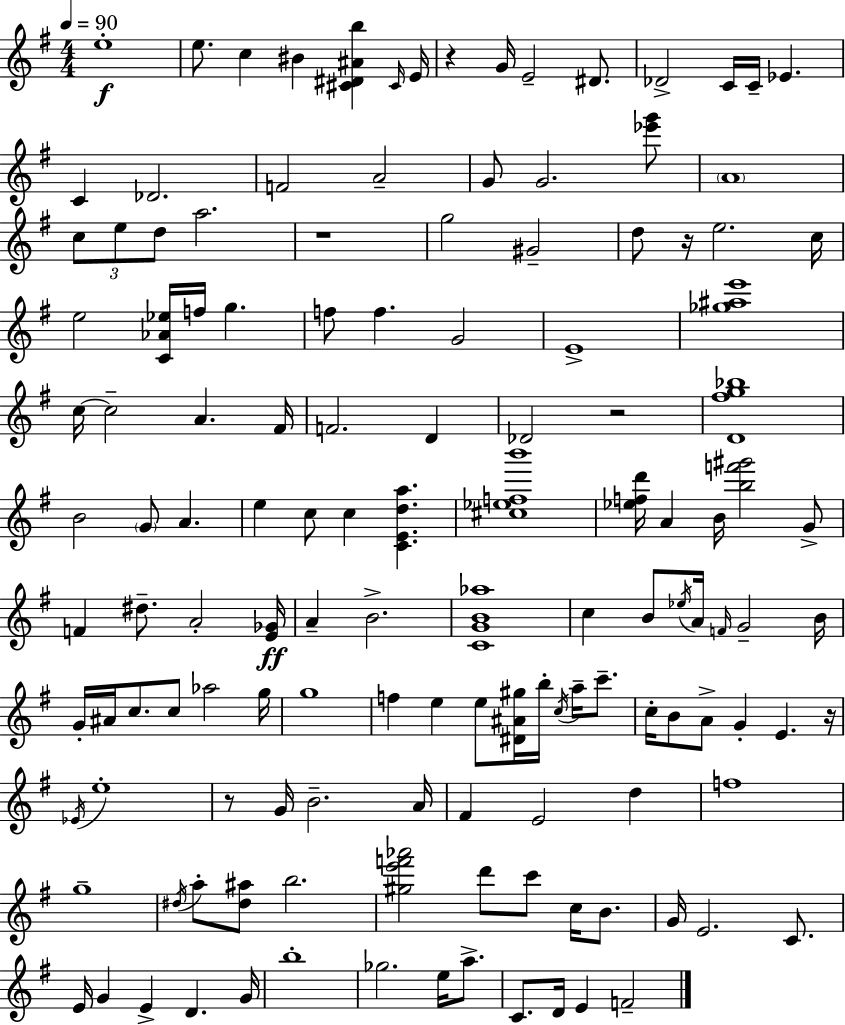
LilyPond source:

{
  \clef treble
  \numericTimeSignature
  \time 4/4
  \key g \major
  \tempo 4 = 90
  e''1-.\f | e''8. c''4 bis'4 <cis' dis' ais' b''>4 \grace { cis'16 } e'16 | r4 g'16 e'2-- dis'8. | des'2-> c'16 c'16-- ees'4. | \break c'4 des'2. | f'2 a'2-- | g'8 g'2. <ees''' g'''>8 | \parenthesize a'1 | \break \tuplet 3/2 { c''8 e''8 d''8 } a''2. | r1 | g''2 gis'2-- | d''8 r16 e''2. c''16 | \break e''2 <c' aes' ees''>16 f''16 g''4. | f''8 f''4. g'2 | e'1-> | <ges'' ais'' e'''>1 | \break c''16~ c''2-- a'4. fis'16 | f'2. d'4 | des'2 r2 | <d' fis'' g'' bes''>1 | \break b'2 \parenthesize g'8 a'4. | e''4 c''8 c''4 <c' e' d'' a''>4. | <cis'' ees'' f'' b'''>1 | <ees'' f'' d'''>16 a'4 b'16 <b'' f''' gis'''>2 g'8-> | \break f'4 dis''8.-- a'2-. <e' ges'>16\ff | a'4-- b'2.-> | <c' g' b' aes''>1 | c''4 b'8 \acciaccatura { ees''16 } a'16 \grace { f'16 } g'2-- b'16 | \break g'16-. ais'16 c''8. c''8 aes''2 g''16 | g''1 | f''4 e''4 e''8 <dis' ais' gis''>16 b''16-. \acciaccatura { c''16 } a''16-- c'''8.-- | c''16-. b'8 a'8-> g'4-. e'4. r16 | \break \acciaccatura { ees'16 } e''1-. | r8 g'16 b'2.-- a'16 | fis'4 e'2 d''4 | f''1 | \break g''1-- | \acciaccatura { dis''16 } a''8-. <dis'' ais''>8 b''2. | <gis'' e''' f''' aes'''>2 d'''8 c'''8 c''16 b'8. | g'16 e'2. c'8. | \break e'16 g'4 e'4-> d'4. g'16 | b''1-. | ges''2. e''16 a''8.-> | c'8. d'16 e'4 f'2-- | \break \bar "|."
}